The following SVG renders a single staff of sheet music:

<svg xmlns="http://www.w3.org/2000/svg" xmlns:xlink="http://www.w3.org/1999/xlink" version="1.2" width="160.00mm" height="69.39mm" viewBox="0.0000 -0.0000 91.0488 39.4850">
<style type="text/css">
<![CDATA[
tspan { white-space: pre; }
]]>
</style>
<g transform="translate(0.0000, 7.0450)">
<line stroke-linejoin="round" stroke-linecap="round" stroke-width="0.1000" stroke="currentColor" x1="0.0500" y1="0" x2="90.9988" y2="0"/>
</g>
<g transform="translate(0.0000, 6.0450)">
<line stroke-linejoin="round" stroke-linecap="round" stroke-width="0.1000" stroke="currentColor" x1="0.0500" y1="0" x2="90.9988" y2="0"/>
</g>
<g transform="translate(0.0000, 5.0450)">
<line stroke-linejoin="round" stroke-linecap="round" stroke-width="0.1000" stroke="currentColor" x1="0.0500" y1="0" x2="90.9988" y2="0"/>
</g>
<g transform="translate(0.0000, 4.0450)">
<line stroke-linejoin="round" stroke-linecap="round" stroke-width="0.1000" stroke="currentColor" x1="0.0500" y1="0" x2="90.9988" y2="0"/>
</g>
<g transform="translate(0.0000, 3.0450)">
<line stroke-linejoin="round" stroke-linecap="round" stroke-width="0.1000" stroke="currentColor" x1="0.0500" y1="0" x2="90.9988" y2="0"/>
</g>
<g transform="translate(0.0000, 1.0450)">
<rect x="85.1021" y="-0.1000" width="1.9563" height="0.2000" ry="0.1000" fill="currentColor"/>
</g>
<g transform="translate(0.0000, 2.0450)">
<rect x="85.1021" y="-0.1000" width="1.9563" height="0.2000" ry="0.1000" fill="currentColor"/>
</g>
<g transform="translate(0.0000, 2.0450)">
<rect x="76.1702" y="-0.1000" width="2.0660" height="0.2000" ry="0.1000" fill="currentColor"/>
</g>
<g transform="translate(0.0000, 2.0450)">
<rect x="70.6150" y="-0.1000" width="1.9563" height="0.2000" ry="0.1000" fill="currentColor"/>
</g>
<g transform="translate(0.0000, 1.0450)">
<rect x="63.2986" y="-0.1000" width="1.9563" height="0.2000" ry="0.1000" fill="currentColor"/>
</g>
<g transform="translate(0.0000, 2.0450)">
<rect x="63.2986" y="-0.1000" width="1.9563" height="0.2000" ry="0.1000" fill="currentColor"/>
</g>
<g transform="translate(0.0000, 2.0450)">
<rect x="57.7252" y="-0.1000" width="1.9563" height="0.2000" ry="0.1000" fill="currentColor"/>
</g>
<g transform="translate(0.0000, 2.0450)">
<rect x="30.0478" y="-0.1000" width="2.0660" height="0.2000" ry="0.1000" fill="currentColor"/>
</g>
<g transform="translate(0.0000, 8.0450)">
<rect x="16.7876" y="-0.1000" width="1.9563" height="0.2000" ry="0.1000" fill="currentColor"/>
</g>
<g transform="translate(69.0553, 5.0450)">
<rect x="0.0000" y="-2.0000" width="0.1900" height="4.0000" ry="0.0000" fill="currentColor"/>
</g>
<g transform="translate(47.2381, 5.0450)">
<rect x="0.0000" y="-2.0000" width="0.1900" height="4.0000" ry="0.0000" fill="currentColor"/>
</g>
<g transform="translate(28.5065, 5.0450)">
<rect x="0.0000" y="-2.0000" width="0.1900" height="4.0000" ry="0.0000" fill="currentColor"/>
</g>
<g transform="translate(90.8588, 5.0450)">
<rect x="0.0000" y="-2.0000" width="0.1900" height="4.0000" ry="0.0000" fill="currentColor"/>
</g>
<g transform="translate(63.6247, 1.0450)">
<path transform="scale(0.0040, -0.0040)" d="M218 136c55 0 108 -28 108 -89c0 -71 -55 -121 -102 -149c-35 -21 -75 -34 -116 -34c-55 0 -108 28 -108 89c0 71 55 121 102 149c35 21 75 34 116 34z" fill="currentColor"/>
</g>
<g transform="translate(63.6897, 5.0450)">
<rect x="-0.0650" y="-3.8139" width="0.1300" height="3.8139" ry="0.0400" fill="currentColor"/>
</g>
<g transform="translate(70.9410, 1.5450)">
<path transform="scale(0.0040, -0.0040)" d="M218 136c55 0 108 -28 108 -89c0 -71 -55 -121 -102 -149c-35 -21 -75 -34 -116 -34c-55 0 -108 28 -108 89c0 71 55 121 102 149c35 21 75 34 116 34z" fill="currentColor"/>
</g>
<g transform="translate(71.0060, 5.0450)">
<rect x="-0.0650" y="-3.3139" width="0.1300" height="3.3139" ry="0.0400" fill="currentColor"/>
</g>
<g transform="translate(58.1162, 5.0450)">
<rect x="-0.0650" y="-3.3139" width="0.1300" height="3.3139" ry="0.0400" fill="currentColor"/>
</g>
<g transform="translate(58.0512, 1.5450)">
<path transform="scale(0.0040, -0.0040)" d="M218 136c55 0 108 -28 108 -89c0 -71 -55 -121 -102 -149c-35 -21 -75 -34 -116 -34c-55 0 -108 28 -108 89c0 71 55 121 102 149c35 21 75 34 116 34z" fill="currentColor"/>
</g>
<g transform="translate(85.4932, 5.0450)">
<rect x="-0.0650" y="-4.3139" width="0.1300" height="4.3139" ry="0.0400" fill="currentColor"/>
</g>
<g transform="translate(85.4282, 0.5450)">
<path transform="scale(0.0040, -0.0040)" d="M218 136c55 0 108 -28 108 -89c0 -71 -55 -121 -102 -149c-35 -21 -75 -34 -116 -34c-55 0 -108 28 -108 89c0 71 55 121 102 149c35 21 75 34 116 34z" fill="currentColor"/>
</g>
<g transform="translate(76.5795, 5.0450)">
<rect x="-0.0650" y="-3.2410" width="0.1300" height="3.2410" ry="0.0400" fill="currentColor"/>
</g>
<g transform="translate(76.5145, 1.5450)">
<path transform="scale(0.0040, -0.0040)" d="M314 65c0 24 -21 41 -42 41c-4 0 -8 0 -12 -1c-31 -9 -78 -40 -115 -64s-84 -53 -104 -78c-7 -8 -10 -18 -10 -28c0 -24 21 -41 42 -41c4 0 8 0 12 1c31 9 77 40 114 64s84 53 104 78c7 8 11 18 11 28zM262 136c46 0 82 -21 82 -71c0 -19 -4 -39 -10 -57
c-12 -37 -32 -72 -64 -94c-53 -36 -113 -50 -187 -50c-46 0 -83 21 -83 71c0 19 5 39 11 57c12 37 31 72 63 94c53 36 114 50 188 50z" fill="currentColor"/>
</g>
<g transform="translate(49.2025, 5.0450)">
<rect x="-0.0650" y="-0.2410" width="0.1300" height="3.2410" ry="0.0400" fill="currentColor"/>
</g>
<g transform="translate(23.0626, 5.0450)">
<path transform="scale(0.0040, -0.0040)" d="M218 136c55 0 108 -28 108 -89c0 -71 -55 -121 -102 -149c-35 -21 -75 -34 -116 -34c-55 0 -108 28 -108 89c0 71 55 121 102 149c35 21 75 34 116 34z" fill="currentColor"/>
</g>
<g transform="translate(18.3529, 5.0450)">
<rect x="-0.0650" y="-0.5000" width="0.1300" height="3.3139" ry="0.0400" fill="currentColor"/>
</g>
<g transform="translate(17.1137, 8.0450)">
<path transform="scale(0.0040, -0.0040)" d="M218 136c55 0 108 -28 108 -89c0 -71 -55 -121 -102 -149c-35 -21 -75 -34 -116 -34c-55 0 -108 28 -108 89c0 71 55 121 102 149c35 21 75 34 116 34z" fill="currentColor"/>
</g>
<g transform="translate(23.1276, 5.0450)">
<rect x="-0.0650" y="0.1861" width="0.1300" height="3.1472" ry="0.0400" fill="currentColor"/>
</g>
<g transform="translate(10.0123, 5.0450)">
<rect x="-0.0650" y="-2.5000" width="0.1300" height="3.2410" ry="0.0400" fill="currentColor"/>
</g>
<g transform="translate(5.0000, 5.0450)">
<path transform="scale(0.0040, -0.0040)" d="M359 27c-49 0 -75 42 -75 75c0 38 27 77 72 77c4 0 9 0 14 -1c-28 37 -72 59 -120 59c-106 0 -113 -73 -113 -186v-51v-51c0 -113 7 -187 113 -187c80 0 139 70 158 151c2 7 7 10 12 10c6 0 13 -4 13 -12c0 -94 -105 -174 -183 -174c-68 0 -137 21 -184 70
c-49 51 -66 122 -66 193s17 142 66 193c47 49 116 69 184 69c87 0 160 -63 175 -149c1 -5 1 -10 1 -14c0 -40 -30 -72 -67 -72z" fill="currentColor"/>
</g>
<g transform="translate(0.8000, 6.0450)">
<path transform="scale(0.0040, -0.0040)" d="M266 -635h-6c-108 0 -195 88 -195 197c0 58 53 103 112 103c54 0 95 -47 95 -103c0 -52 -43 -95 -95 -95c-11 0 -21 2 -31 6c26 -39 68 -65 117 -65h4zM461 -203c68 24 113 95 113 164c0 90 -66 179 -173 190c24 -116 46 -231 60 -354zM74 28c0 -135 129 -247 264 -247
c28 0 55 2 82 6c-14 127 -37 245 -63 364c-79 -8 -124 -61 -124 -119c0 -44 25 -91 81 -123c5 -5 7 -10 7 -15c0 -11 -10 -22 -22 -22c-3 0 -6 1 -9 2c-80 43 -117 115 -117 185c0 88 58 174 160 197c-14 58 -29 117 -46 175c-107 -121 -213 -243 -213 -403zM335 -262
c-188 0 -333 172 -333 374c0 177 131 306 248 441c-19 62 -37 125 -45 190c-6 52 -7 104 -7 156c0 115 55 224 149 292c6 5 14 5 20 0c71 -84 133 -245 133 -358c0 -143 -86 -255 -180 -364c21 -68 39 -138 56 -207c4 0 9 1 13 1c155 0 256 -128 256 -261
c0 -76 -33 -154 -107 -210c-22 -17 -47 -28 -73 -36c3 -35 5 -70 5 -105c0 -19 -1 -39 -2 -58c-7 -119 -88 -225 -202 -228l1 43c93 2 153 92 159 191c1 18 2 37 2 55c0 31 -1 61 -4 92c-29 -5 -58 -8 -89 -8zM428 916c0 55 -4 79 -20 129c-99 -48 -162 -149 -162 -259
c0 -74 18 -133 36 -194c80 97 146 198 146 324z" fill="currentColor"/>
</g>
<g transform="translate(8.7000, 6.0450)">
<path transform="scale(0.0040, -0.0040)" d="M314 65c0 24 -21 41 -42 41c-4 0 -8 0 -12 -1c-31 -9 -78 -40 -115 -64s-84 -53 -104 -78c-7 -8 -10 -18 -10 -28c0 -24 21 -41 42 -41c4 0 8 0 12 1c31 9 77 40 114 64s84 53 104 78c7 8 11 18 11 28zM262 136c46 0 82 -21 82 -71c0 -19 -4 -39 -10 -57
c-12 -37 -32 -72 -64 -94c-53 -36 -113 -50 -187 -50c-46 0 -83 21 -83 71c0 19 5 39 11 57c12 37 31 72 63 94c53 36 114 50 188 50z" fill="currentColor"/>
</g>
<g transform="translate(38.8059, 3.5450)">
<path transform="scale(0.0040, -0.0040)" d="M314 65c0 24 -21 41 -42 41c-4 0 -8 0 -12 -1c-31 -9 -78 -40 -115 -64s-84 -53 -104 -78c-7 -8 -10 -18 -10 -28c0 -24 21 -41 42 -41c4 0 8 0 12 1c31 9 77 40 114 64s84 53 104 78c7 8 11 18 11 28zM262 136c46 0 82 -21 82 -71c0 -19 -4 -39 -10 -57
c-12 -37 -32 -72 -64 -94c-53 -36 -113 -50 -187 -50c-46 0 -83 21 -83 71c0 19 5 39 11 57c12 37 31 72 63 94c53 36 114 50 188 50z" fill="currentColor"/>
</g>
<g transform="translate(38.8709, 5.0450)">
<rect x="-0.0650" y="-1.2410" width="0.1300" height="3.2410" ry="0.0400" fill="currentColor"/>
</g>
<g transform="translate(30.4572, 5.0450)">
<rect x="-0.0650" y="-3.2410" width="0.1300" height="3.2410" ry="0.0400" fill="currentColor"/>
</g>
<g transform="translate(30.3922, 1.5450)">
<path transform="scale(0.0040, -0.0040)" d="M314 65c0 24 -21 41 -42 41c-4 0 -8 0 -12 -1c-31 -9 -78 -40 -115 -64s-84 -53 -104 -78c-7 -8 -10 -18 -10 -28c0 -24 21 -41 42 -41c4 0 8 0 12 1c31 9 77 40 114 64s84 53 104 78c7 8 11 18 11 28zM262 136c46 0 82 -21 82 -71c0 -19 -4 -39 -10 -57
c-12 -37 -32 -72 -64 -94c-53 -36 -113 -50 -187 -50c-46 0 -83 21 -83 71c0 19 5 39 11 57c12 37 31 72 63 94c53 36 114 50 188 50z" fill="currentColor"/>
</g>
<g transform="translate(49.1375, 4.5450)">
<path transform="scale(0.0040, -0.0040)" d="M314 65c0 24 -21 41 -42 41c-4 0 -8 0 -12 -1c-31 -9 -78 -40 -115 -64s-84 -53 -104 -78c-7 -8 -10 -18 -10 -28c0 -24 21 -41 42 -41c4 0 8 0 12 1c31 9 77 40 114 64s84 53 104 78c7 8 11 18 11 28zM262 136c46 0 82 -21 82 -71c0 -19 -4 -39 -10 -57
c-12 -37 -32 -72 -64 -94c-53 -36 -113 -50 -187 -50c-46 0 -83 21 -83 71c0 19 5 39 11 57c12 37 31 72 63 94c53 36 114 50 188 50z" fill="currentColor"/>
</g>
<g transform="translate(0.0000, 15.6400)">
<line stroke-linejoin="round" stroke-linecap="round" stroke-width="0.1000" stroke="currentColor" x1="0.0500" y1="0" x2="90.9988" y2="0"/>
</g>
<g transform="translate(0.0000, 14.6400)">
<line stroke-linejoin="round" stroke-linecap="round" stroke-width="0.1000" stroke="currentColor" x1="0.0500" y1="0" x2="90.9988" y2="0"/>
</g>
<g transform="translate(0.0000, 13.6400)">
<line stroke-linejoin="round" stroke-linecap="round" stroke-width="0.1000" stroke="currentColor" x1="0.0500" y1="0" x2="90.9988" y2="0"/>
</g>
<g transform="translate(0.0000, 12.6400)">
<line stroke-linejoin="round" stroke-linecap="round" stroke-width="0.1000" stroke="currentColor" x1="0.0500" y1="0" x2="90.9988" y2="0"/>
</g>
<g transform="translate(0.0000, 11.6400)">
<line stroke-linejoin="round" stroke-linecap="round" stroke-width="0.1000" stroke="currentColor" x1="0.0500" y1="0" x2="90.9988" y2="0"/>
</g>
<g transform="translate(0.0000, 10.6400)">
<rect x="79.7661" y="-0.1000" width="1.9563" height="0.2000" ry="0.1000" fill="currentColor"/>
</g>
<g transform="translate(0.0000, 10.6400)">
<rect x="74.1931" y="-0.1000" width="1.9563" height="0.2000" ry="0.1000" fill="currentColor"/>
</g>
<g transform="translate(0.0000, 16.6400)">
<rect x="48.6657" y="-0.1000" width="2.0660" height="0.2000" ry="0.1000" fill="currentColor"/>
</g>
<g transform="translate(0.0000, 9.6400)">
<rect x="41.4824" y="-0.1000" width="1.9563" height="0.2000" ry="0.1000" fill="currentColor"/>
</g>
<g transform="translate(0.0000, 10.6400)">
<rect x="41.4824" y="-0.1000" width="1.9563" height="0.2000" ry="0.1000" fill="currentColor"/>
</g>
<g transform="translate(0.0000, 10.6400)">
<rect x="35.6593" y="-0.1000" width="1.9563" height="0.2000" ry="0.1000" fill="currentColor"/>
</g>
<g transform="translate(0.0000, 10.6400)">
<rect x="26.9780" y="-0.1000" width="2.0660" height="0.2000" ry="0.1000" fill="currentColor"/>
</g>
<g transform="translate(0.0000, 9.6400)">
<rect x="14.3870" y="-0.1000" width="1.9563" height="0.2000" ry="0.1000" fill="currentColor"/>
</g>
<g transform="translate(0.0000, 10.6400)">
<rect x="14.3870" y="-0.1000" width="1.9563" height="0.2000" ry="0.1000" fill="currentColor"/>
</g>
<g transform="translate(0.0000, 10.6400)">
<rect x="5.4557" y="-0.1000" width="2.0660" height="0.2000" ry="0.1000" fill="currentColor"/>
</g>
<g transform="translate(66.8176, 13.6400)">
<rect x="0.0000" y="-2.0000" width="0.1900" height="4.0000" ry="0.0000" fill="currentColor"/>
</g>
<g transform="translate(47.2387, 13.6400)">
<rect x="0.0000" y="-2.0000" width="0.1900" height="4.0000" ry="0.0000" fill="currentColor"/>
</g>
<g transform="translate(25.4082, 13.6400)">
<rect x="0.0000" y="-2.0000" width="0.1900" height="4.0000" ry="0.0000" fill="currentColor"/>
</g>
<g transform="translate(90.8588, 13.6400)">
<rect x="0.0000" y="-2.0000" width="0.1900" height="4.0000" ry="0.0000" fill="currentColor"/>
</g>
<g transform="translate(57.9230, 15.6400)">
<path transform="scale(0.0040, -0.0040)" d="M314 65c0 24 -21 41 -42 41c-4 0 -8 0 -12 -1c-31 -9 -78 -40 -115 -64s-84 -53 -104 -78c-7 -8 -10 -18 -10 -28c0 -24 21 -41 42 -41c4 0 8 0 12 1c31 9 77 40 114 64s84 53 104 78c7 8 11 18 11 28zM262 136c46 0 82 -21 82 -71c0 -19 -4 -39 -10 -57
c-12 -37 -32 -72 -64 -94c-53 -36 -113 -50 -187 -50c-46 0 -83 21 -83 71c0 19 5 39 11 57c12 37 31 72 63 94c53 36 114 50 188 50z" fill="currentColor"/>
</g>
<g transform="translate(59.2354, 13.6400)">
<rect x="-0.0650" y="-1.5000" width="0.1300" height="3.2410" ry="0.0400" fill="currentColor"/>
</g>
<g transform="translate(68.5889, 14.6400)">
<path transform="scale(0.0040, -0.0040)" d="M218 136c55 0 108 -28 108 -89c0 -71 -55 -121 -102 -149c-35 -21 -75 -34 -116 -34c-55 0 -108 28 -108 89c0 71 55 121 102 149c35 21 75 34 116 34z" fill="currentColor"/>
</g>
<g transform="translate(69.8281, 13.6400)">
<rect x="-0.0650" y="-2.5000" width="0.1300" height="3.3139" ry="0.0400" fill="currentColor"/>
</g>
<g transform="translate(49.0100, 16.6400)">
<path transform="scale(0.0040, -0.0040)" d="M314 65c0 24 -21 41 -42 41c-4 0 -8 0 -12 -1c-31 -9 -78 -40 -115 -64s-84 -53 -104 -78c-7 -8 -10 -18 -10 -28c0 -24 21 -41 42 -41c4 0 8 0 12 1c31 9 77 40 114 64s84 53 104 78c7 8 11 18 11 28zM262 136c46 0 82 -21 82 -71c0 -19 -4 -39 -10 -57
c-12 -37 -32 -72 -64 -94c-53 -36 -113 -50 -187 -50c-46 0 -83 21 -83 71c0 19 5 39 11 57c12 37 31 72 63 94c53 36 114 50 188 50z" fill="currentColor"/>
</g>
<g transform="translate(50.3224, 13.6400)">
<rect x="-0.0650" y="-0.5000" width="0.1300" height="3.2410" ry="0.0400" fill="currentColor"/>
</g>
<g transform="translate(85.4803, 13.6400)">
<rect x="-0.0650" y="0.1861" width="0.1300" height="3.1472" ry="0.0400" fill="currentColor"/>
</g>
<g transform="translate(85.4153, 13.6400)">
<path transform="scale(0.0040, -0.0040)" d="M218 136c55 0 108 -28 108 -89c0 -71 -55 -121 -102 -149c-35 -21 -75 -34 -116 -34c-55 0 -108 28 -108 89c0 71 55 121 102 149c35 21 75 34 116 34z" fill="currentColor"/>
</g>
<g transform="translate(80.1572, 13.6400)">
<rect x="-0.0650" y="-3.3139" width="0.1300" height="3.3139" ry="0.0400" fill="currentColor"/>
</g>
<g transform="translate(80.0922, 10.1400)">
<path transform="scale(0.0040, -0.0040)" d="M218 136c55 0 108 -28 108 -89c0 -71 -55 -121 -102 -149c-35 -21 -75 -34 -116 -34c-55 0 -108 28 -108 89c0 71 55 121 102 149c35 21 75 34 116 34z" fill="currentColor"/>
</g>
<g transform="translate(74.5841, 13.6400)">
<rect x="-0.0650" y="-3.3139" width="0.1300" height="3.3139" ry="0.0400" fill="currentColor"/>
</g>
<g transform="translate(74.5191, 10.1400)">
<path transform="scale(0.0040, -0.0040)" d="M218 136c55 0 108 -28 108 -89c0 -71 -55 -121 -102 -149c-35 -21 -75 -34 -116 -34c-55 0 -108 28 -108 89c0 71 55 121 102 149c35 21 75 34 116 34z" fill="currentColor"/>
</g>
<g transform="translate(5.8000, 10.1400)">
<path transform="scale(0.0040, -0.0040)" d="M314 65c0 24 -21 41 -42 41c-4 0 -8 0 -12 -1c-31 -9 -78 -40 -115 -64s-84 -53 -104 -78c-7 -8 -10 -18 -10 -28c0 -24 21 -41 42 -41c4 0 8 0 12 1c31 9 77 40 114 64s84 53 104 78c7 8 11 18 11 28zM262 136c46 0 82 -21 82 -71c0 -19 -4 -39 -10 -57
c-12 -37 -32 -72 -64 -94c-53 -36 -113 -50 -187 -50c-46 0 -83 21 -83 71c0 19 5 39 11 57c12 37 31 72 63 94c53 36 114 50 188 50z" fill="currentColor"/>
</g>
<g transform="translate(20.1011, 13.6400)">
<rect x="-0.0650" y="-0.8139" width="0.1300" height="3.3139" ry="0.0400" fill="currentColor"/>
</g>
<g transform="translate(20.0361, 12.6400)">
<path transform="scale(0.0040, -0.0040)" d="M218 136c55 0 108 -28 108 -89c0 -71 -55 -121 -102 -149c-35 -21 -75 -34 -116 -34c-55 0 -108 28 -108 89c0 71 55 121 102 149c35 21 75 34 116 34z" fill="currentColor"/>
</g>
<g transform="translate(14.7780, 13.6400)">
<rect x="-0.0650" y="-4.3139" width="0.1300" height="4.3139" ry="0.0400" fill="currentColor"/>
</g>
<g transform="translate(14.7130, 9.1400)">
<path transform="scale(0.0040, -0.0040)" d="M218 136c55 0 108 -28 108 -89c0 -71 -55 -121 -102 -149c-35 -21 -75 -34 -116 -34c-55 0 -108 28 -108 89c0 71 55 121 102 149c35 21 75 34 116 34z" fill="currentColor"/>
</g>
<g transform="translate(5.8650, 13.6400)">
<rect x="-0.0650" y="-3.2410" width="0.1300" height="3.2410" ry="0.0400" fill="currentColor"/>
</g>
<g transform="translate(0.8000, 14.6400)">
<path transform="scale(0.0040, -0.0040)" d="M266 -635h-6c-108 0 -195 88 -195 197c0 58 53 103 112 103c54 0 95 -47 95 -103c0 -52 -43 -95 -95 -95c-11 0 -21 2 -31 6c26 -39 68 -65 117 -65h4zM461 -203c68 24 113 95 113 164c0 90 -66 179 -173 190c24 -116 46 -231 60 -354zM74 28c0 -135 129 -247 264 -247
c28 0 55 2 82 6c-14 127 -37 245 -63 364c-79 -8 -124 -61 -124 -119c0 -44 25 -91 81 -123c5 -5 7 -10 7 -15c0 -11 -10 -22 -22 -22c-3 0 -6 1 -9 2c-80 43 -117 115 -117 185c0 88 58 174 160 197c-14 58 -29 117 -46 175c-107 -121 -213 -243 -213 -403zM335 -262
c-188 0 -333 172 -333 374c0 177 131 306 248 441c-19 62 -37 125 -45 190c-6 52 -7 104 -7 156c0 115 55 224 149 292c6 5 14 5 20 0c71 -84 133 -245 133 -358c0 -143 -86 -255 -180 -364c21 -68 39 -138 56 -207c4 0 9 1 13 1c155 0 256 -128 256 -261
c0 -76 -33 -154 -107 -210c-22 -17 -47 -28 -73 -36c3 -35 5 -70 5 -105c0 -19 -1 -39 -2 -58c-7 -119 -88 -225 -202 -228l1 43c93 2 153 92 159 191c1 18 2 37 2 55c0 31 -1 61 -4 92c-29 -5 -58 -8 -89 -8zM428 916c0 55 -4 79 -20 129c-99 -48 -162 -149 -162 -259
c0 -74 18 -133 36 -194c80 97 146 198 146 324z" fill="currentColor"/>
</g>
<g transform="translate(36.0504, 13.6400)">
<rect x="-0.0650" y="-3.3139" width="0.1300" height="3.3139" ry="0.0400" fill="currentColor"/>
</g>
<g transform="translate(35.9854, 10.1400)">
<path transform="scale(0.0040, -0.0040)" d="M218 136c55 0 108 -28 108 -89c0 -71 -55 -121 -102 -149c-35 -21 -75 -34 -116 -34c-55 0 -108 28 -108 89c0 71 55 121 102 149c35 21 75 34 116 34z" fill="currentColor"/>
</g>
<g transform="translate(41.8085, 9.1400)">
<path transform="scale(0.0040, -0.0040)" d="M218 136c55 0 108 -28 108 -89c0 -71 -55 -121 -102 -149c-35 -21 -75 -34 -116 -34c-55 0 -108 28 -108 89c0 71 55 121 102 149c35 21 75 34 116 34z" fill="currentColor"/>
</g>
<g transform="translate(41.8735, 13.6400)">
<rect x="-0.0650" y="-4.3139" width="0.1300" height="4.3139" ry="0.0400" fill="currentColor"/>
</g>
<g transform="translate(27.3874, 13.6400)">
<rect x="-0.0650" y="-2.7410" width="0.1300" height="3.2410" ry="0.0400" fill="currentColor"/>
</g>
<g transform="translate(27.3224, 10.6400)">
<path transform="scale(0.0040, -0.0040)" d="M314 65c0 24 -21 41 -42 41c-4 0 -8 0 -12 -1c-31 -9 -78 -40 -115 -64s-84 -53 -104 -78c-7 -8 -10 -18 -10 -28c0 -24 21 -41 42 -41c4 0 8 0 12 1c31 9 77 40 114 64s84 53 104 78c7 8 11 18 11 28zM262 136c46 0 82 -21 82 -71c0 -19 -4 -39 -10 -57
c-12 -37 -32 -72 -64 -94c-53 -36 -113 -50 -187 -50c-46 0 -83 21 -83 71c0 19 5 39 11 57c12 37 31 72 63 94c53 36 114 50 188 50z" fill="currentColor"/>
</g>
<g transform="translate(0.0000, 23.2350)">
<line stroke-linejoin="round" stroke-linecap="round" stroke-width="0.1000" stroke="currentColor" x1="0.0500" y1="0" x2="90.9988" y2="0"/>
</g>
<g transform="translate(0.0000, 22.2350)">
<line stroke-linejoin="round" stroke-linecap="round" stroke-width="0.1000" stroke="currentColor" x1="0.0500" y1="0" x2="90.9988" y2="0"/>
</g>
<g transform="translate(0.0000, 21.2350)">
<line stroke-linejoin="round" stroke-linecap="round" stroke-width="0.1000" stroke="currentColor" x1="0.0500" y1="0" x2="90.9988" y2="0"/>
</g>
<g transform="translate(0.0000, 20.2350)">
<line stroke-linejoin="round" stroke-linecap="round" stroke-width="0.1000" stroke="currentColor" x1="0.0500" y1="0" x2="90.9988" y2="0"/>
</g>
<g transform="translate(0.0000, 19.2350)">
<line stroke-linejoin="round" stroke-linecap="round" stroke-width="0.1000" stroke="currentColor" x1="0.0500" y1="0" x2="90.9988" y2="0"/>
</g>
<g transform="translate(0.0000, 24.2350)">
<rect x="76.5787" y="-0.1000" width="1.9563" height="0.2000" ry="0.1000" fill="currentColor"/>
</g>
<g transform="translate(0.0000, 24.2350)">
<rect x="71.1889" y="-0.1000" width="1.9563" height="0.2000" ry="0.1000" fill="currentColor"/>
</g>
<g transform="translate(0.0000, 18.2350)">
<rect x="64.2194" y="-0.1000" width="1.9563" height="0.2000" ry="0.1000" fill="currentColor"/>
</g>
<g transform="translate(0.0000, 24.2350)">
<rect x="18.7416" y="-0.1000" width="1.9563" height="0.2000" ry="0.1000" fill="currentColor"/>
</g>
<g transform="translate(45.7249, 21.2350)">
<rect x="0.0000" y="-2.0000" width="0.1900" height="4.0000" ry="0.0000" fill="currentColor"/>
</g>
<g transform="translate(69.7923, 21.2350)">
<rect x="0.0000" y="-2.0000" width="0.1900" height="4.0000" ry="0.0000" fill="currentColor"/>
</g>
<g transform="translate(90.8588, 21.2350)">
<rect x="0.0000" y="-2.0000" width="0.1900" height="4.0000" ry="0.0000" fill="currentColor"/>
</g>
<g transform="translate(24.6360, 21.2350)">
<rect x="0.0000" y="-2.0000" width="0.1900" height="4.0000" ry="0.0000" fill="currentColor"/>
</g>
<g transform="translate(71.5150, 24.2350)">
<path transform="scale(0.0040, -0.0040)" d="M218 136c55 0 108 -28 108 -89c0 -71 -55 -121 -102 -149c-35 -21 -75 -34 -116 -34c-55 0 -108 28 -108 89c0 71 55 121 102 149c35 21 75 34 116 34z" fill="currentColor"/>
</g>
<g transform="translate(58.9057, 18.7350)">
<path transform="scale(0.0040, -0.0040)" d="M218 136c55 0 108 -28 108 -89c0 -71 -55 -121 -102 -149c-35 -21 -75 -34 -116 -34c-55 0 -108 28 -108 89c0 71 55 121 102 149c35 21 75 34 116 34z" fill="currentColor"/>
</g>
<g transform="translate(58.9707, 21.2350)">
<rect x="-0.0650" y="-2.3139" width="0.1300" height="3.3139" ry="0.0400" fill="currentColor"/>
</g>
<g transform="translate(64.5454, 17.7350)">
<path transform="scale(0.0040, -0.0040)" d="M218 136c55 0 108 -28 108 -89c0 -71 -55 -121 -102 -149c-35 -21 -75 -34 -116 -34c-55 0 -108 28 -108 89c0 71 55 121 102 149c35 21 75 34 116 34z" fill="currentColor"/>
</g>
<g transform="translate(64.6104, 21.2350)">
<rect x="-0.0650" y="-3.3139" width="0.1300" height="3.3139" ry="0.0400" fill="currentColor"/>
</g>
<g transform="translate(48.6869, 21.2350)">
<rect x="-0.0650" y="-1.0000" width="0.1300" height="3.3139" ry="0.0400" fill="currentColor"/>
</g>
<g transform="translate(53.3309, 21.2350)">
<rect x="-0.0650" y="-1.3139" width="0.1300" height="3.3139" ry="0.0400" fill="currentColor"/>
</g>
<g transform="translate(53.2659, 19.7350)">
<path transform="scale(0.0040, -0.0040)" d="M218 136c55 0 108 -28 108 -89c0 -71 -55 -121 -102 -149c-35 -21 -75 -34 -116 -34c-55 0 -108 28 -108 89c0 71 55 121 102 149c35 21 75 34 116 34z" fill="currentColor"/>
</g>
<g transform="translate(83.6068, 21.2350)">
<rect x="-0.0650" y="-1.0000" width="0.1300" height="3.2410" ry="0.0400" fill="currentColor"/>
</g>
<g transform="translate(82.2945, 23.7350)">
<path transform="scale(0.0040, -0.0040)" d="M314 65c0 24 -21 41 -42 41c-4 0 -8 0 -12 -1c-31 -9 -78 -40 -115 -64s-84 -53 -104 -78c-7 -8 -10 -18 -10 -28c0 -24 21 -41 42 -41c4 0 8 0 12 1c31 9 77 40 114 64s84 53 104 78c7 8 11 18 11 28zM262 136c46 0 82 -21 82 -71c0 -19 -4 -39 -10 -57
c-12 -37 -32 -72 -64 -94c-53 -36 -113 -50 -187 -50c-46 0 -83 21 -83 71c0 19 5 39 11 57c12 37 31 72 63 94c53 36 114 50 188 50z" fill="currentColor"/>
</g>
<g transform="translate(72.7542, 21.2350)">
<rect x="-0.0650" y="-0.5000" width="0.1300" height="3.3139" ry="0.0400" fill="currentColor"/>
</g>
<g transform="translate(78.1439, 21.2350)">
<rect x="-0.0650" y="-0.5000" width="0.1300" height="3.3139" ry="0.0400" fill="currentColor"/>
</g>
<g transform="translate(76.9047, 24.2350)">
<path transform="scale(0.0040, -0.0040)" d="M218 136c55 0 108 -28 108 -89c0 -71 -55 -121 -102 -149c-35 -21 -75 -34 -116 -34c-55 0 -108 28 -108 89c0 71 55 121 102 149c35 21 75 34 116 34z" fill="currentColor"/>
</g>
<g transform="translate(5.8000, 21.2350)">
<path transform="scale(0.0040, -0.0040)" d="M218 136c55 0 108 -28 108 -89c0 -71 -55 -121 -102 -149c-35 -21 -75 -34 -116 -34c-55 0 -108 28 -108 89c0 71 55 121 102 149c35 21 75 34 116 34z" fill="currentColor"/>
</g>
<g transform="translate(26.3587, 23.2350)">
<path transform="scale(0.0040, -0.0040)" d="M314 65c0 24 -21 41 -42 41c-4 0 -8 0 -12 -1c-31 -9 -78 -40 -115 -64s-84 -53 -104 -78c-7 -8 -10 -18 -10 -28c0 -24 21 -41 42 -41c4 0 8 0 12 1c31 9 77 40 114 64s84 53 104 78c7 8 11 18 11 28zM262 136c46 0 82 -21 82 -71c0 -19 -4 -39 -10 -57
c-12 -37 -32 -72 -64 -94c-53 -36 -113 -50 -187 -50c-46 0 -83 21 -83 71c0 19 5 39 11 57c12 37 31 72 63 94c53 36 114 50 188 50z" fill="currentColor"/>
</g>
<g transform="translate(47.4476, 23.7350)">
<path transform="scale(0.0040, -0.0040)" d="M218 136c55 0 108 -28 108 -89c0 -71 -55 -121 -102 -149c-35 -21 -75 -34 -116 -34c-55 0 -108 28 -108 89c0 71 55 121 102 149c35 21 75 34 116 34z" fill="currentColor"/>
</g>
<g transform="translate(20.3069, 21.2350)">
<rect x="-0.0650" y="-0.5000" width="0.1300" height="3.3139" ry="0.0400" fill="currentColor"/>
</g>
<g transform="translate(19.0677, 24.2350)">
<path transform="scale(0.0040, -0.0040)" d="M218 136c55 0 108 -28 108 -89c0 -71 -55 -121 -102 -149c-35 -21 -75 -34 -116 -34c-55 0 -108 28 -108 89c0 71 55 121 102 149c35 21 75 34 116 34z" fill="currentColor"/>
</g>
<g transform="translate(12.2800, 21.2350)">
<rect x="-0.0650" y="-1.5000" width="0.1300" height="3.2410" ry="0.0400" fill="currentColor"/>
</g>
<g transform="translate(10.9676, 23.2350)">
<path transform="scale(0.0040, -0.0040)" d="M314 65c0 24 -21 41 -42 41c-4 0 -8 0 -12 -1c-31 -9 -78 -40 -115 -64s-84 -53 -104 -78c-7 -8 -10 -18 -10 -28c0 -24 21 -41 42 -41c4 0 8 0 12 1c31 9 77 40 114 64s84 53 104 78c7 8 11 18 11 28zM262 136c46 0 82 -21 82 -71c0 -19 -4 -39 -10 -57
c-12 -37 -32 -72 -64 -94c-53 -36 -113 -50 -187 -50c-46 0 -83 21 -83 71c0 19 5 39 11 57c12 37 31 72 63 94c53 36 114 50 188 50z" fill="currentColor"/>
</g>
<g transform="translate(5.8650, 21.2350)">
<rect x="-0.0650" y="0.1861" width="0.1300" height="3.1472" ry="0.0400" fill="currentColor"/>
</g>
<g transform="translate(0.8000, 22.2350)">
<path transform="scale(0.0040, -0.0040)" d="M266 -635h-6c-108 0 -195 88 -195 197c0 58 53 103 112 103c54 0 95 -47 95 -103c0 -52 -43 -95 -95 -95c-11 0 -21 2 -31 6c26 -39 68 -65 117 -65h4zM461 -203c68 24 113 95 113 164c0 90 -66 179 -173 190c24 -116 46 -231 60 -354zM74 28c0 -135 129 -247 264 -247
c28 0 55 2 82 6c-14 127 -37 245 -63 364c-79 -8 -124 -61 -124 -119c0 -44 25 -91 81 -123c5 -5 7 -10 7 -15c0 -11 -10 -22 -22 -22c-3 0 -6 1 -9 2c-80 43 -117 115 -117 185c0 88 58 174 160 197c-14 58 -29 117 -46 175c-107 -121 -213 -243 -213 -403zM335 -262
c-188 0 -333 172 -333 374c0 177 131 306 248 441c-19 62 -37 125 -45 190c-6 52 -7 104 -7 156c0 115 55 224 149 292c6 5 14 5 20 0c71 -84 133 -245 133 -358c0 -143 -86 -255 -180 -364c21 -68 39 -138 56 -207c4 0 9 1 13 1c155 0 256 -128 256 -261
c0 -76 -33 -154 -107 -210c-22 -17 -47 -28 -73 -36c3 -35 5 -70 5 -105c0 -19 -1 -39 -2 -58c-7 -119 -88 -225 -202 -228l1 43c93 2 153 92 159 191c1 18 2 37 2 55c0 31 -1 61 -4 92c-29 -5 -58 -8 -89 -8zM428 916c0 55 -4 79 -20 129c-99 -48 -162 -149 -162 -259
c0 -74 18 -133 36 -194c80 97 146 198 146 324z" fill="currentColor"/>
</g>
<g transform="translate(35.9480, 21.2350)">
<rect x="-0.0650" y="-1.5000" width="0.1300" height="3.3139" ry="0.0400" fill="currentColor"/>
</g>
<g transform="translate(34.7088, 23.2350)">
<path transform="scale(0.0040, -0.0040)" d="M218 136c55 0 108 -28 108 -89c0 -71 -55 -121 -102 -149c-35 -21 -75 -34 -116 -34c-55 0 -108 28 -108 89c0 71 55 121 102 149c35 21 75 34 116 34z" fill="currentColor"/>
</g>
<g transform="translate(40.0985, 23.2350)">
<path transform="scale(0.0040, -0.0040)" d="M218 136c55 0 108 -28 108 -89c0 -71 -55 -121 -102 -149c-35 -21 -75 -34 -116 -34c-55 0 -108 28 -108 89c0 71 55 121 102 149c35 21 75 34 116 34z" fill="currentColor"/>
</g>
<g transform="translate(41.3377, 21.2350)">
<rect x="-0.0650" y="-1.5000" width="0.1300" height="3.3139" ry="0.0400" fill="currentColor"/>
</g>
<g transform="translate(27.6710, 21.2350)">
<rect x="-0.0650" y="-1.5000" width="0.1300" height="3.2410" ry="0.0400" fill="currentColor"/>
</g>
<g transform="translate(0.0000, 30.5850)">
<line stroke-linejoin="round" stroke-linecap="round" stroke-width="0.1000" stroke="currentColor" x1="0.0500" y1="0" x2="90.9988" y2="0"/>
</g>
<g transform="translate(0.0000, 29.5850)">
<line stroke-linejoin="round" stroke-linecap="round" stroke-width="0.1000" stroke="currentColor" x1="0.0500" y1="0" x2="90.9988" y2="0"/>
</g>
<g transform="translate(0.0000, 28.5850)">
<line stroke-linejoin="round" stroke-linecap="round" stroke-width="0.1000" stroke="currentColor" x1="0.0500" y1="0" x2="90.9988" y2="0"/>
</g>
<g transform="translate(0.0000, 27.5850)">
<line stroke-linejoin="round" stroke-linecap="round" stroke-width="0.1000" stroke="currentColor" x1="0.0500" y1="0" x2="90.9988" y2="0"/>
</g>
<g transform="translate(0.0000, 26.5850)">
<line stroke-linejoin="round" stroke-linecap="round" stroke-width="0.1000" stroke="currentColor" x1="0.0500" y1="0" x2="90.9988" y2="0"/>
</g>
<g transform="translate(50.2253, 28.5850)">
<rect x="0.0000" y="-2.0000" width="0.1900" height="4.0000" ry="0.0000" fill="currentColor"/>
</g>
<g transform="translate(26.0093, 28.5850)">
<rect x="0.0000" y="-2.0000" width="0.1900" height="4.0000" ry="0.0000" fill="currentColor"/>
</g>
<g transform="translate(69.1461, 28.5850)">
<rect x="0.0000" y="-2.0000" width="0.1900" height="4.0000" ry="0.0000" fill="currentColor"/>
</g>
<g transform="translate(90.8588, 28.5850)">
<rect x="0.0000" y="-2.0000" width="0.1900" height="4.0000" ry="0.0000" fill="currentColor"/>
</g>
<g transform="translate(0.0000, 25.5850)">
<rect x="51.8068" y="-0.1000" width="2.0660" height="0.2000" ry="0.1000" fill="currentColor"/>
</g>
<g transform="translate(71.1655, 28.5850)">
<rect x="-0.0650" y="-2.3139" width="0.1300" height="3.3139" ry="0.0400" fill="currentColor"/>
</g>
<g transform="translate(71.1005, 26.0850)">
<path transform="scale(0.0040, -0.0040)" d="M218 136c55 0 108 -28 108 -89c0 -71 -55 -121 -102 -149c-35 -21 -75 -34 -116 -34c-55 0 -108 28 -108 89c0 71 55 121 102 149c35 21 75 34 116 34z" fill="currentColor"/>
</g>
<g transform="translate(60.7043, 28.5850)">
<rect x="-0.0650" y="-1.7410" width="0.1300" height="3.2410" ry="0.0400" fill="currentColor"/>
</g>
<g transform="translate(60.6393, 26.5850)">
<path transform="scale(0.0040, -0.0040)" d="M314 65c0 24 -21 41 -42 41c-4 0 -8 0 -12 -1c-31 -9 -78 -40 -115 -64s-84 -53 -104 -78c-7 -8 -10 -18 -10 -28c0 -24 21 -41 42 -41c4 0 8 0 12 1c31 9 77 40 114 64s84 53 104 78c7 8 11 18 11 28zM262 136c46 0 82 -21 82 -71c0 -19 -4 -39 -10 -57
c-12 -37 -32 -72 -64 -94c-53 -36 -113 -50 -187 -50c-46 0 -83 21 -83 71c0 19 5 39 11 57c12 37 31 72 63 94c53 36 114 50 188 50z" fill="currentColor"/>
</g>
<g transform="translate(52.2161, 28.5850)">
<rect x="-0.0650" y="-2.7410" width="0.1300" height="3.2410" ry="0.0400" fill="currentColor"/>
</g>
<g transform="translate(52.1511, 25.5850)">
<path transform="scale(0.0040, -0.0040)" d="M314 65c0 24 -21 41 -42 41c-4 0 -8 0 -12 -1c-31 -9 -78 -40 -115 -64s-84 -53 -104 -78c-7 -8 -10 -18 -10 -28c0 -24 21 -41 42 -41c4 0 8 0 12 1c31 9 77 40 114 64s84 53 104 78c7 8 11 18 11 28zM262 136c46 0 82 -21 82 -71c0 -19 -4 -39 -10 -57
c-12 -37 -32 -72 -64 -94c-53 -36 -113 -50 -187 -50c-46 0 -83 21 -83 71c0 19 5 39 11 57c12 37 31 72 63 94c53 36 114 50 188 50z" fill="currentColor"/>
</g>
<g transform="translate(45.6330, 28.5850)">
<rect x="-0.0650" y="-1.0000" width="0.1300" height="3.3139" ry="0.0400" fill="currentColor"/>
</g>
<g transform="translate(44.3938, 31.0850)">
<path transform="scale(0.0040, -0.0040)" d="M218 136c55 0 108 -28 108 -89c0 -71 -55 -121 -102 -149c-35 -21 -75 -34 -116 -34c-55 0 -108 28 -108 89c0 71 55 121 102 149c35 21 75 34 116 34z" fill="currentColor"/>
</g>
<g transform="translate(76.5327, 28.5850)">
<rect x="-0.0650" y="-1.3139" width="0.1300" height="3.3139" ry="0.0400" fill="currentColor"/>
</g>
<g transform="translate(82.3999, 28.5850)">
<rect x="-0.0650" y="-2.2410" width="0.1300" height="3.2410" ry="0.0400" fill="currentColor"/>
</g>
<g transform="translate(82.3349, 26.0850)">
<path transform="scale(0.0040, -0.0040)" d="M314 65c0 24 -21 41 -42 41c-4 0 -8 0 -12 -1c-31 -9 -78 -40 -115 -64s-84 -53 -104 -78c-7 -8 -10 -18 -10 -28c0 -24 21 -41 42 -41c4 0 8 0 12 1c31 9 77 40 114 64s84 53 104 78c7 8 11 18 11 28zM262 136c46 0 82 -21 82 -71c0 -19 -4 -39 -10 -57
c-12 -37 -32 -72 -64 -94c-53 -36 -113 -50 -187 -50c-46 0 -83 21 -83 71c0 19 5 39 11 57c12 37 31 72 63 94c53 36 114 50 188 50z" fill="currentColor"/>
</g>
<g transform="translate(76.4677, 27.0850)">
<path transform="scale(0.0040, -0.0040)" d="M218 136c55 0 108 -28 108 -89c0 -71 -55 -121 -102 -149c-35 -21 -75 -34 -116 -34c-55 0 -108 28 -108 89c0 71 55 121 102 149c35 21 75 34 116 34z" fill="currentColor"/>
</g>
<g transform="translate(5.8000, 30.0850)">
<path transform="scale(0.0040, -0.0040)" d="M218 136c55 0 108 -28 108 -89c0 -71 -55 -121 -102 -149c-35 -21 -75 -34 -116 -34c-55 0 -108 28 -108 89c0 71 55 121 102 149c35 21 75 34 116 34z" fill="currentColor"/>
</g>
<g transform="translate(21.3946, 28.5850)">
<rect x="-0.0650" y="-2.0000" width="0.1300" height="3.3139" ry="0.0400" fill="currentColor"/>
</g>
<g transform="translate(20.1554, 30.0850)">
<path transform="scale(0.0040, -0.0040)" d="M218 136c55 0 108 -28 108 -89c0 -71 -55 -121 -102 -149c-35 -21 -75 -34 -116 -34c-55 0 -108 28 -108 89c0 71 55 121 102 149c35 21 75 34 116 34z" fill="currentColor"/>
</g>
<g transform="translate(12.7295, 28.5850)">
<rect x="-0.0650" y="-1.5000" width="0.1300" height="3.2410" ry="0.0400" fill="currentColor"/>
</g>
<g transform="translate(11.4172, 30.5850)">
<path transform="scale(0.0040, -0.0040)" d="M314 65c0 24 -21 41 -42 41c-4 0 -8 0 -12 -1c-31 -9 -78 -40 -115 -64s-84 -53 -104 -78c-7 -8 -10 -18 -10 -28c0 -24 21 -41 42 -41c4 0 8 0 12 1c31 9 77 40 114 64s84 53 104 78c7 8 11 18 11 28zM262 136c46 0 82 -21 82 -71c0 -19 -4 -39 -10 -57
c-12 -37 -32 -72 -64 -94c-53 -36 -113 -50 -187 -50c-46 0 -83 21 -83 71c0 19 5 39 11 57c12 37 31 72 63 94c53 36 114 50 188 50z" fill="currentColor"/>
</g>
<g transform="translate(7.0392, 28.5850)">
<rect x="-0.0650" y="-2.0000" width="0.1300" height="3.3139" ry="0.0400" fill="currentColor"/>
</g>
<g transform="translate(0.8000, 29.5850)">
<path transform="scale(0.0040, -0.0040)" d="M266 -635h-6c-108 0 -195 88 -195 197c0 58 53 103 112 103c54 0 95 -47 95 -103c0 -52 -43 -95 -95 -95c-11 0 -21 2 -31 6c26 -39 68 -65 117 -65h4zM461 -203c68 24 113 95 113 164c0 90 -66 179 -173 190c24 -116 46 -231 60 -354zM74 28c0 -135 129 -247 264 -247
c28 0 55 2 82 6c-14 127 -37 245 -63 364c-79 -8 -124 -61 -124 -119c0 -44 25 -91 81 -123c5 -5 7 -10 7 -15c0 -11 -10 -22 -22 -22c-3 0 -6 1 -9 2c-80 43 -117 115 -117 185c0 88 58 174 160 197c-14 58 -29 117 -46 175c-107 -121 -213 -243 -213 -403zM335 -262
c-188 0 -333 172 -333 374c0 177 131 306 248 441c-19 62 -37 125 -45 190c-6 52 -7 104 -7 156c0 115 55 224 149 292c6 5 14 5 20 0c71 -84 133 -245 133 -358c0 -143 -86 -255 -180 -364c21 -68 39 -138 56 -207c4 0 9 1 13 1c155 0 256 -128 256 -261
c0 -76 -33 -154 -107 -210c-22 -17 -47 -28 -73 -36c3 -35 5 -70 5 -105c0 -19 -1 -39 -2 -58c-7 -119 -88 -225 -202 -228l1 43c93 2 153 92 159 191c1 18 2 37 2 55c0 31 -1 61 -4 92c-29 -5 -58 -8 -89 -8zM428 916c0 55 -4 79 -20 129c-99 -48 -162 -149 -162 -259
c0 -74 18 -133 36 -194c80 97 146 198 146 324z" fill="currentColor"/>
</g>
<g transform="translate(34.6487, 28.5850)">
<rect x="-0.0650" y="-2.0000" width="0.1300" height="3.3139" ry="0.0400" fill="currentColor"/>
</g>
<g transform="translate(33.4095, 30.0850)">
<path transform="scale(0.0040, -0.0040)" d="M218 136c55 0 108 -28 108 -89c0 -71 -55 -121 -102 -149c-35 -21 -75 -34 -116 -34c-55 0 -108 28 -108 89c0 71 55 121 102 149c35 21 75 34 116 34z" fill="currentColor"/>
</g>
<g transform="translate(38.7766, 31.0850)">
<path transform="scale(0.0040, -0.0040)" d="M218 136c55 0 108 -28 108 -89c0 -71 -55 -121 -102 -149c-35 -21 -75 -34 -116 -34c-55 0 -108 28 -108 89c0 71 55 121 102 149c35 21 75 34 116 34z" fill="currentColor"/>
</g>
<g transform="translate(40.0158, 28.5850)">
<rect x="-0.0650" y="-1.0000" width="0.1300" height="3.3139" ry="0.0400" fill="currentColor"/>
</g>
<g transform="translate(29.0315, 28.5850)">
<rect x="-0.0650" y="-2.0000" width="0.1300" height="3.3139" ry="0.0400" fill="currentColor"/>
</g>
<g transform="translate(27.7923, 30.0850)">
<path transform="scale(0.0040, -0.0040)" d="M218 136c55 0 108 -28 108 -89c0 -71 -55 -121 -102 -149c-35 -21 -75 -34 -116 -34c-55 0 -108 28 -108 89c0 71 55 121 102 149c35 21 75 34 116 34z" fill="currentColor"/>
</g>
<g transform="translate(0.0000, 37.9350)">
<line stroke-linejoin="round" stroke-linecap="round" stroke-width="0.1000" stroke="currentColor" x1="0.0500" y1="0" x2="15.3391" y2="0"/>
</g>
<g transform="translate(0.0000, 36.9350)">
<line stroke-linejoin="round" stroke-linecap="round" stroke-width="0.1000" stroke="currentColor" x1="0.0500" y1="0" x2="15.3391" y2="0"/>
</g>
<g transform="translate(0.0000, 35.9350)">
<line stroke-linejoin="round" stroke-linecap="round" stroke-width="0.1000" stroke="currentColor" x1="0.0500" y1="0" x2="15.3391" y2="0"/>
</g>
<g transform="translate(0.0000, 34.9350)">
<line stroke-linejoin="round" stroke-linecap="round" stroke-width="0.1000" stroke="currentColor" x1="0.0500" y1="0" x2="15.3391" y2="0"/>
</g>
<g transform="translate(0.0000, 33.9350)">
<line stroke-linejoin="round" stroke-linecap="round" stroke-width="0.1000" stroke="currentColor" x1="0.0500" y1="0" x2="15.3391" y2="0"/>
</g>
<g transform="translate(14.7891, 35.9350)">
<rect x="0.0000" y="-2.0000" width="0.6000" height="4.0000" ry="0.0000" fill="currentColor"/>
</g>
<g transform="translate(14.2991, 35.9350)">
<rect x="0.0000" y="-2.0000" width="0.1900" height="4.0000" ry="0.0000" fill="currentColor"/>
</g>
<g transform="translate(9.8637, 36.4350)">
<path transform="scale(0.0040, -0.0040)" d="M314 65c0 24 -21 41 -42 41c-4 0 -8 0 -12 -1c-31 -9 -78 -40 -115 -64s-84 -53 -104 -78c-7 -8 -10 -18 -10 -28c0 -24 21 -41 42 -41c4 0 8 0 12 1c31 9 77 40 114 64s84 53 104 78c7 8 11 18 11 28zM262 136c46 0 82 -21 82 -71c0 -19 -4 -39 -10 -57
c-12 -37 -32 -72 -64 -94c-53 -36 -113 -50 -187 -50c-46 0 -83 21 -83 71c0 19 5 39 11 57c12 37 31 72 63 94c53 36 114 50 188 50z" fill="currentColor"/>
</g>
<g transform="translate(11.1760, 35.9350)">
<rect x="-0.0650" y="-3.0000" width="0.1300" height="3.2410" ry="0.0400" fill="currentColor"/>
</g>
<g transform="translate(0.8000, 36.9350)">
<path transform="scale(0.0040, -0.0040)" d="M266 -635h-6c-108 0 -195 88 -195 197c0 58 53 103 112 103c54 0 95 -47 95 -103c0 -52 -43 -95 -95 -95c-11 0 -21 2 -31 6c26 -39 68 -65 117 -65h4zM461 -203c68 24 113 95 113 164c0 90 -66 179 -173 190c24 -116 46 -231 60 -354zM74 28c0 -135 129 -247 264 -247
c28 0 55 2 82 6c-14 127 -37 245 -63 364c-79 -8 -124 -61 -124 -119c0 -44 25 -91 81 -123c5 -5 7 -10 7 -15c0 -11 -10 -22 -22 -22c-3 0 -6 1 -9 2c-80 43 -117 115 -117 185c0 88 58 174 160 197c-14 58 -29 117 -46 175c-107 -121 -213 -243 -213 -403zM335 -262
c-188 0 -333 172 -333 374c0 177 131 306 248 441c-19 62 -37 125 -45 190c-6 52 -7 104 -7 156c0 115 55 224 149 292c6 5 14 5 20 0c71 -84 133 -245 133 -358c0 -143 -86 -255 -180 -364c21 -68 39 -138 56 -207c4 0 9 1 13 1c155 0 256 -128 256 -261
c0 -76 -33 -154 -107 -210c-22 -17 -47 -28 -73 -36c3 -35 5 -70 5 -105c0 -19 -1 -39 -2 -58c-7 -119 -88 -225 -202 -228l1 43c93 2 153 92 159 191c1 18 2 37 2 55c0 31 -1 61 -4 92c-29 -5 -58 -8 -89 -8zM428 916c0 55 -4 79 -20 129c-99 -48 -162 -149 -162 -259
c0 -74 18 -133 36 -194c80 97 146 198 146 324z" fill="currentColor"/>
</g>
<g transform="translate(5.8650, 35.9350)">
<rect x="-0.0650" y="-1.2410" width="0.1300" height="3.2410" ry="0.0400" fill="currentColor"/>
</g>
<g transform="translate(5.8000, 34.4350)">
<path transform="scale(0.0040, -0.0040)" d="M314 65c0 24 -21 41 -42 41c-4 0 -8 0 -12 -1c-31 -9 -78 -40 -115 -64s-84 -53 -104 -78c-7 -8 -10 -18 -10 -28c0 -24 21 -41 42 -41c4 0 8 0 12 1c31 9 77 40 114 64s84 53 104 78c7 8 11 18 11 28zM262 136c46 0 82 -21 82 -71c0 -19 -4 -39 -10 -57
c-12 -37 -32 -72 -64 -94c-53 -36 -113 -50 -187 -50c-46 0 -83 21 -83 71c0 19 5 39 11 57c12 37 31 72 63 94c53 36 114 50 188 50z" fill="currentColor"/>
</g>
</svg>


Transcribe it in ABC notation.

X:1
T:
M:C
L:1/8
K:C
G4 C2 B2 | b4 e4 | c4 b2 c'2 | b2 b4 d'2 |
b4 d'2 d2 | a4 b2 d'2 | C4 E4 | G2 b2 b2 B2 |
B2 E4 C2 | E4 E2 E2 | D2 e2 g2 b2 | C2 C2 D4 |
F2 E4 F2 | F2 F2 D2 D2 | a4 f4 | g2 e2 g4 |
e4 A4 |]